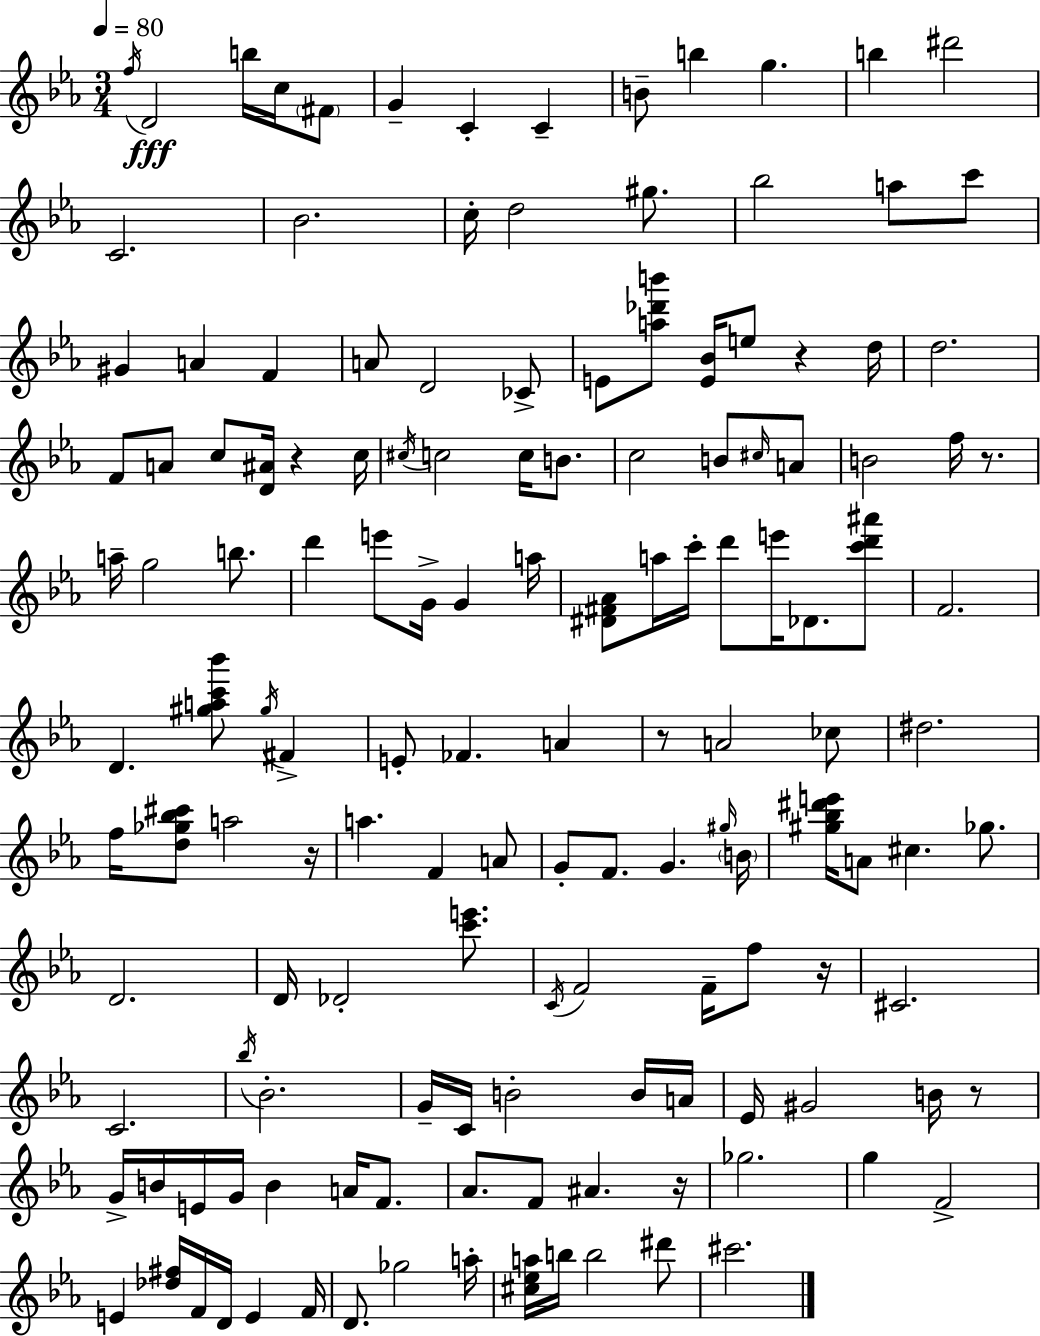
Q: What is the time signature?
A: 3/4